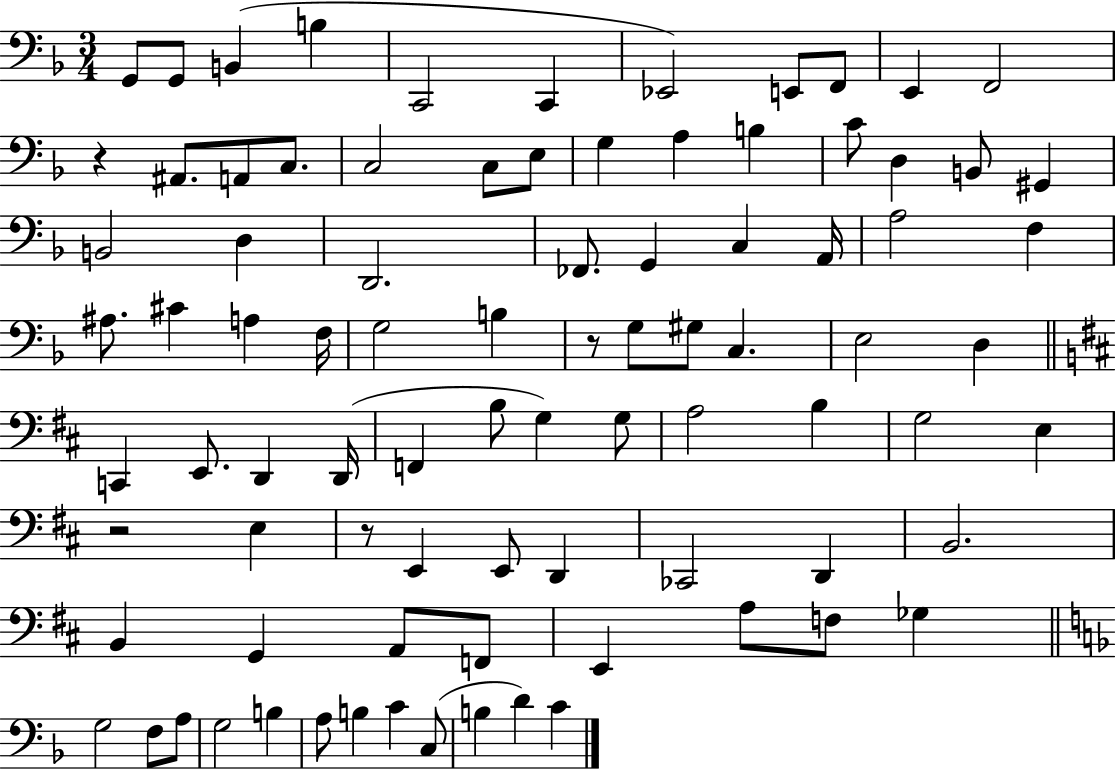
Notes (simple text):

G2/e G2/e B2/q B3/q C2/h C2/q Eb2/h E2/e F2/e E2/q F2/h R/q A#2/e. A2/e C3/e. C3/h C3/e E3/e G3/q A3/q B3/q C4/e D3/q B2/e G#2/q B2/h D3/q D2/h. Fb2/e. G2/q C3/q A2/s A3/h F3/q A#3/e. C#4/q A3/q F3/s G3/h B3/q R/e G3/e G#3/e C3/q. E3/h D3/q C2/q E2/e. D2/q D2/s F2/q B3/e G3/q G3/e A3/h B3/q G3/h E3/q R/h E3/q R/e E2/q E2/e D2/q Cb2/h D2/q B2/h. B2/q G2/q A2/e F2/e E2/q A3/e F3/e Gb3/q G3/h F3/e A3/e G3/h B3/q A3/e B3/q C4/q C3/e B3/q D4/q C4/q